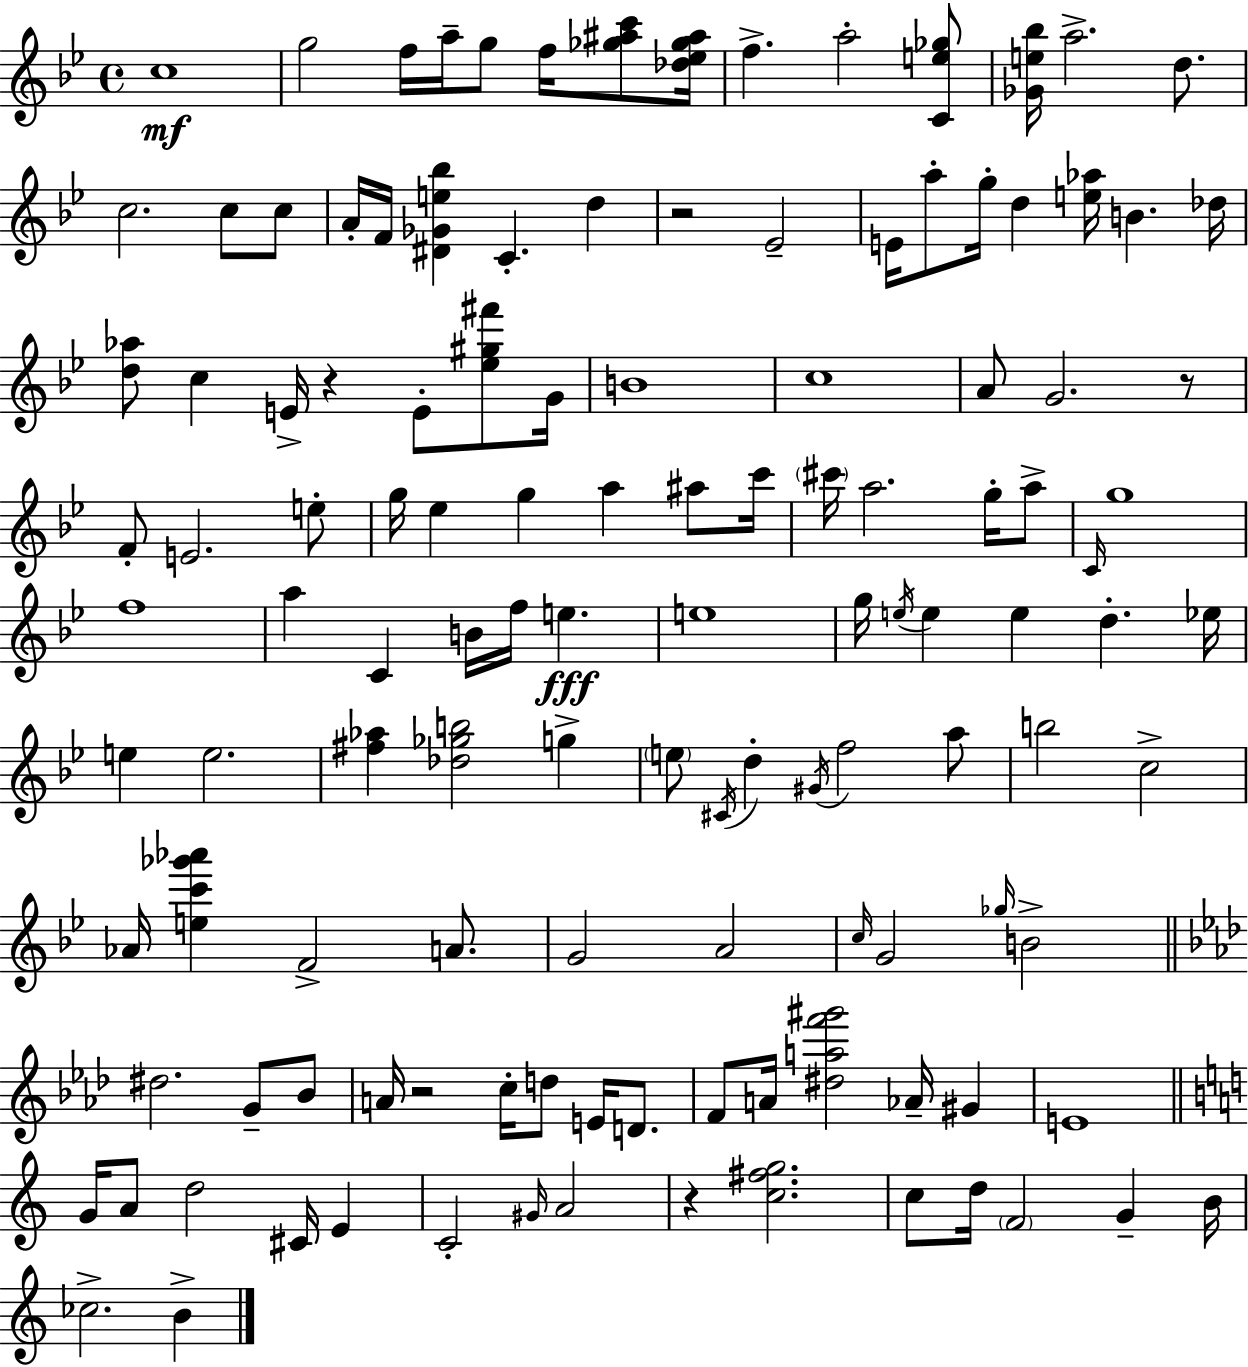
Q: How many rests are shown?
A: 5